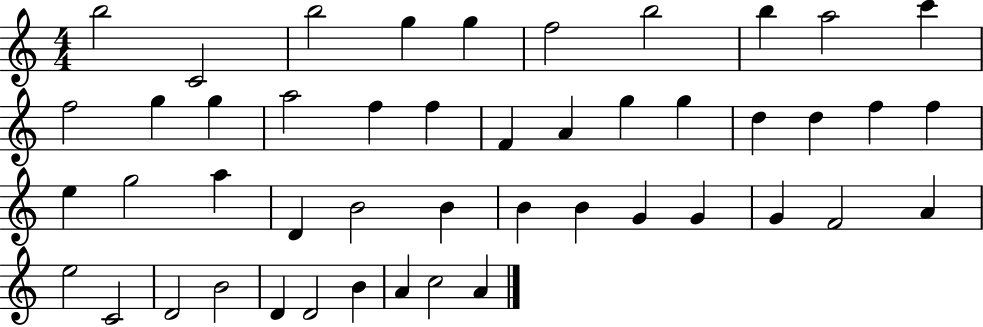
{
  \clef treble
  \numericTimeSignature
  \time 4/4
  \key c \major
  b''2 c'2 | b''2 g''4 g''4 | f''2 b''2 | b''4 a''2 c'''4 | \break f''2 g''4 g''4 | a''2 f''4 f''4 | f'4 a'4 g''4 g''4 | d''4 d''4 f''4 f''4 | \break e''4 g''2 a''4 | d'4 b'2 b'4 | b'4 b'4 g'4 g'4 | g'4 f'2 a'4 | \break e''2 c'2 | d'2 b'2 | d'4 d'2 b'4 | a'4 c''2 a'4 | \break \bar "|."
}